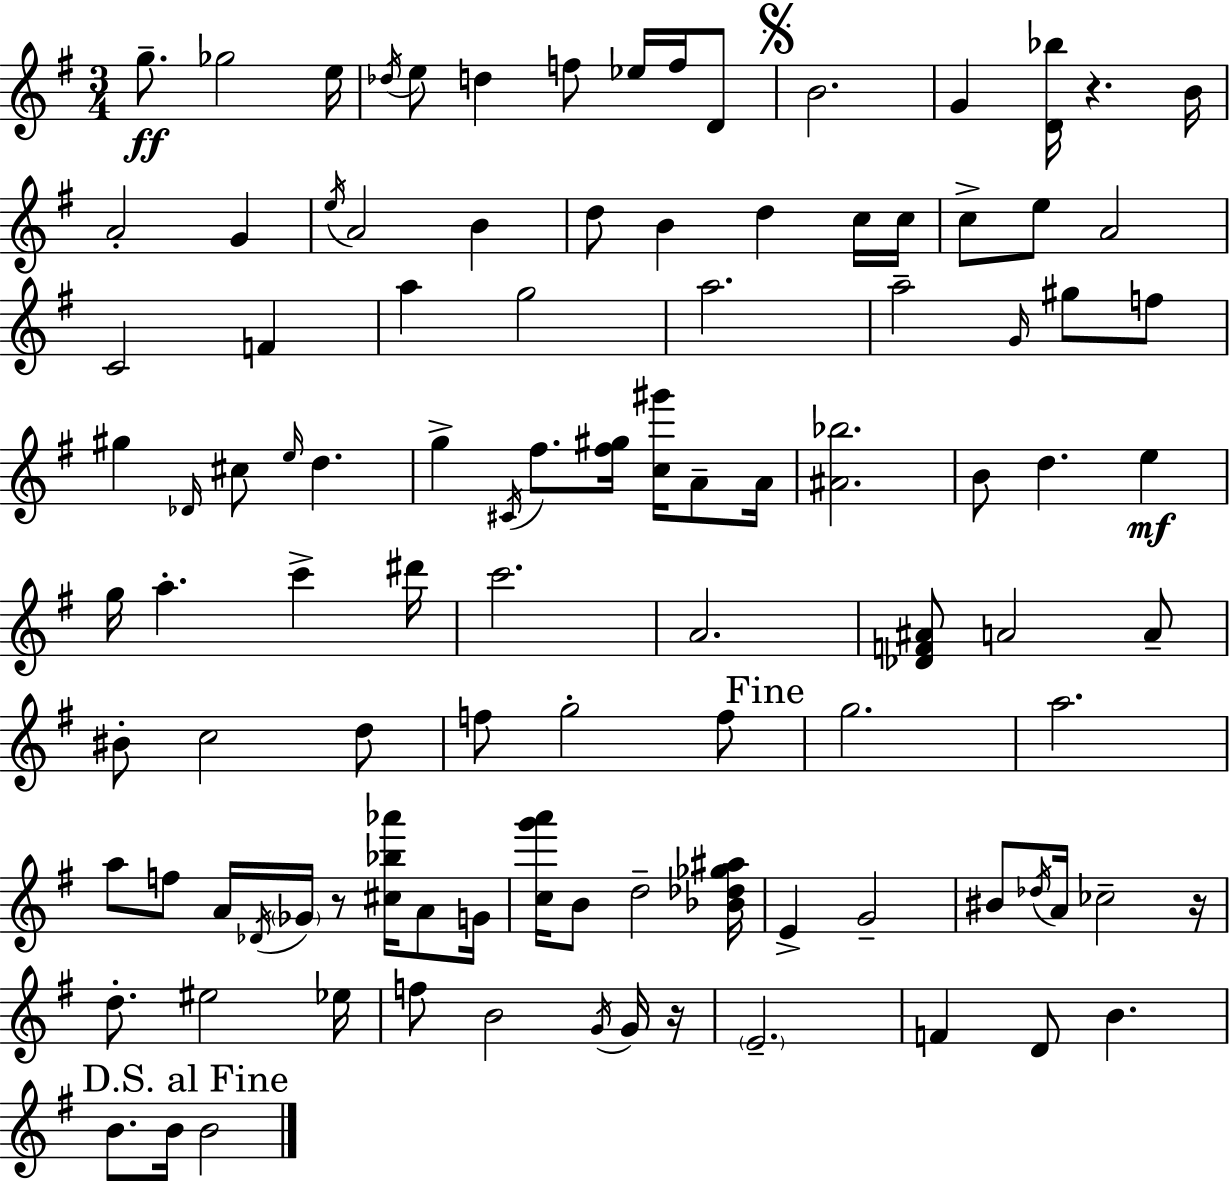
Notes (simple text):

G5/e. Gb5/h E5/s {Db5/s} E5/e D5/q F5/e Eb5/s F5/s D4/e B4/h. G4/q [D4,Bb5]/s R/q. B4/s A4/h G4/q {E5/s} A4/h B4/q D5/e B4/q D5/q C5/s C5/s C5/e E5/e A4/h C4/h F4/q A5/q G5/h A5/h. A5/h {G4/s} G#5/e F5/e G#5/q {Db4/s} C#5/e {E5/s} D5/q. G5/q {C#4/s} F#5/e. [F#5,G#5]/s [C5,G#6]/s A4/e A4/s [A#4,Bb5]/h. B4/e D5/q. E5/q G5/s A5/q. C6/q D#6/s C6/h. A4/h. [Db4,F4,A#4]/e A4/h A4/e B#4/e C5/h D5/e F5/e G5/h F5/e G5/h. A5/h. A5/e F5/e A4/s {Db4/s} Gb4/s R/e [C#5,Bb5,Ab6]/s A4/e G4/s [C5,G6,A6]/s B4/e D5/h [Bb4,Db5,Gb5,A#5]/s E4/q G4/h B#4/e {Db5/s} A4/s Cb5/h R/s D5/e. E#5/h Eb5/s F5/e B4/h {G4/s} G4/s R/s E4/h. F4/q D4/e B4/q. B4/e. B4/s B4/h